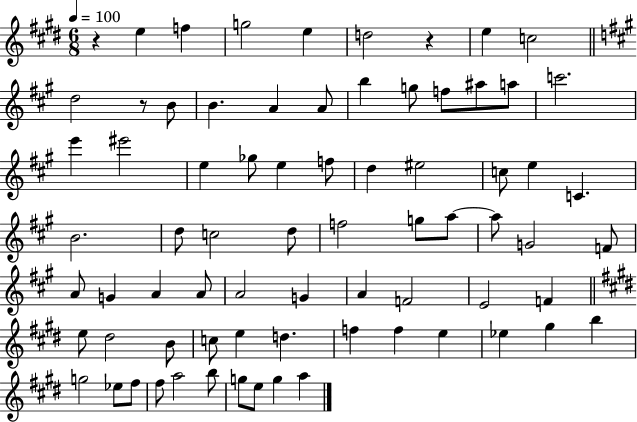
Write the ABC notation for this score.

X:1
T:
M:6/8
L:1/8
Q:1/4=100
K:E
z2 e2 =f2 | =g4 e2 | =d4 z2 | e2 =c4 ||
K:A
d4 z B | B3 A2 A | b2 =g =f ^a =a | =c'6 |
e'2 ^e'4 | e2 _g e2 =f | d2 ^e4 | =c e2 =C3 |
B6 | d =c4 d | =f4 =g a- | a =G4 =F |
A =G2 A2 A | A4 =G2 | A2 =F4 | E4 =F2 ||
K:E
e d4 B | =c e2 =d3 | =f2 =f2 e2 | _e2 g2 b2 |
=g4 _e f | f a4 b | =g e =g2 a2 |]